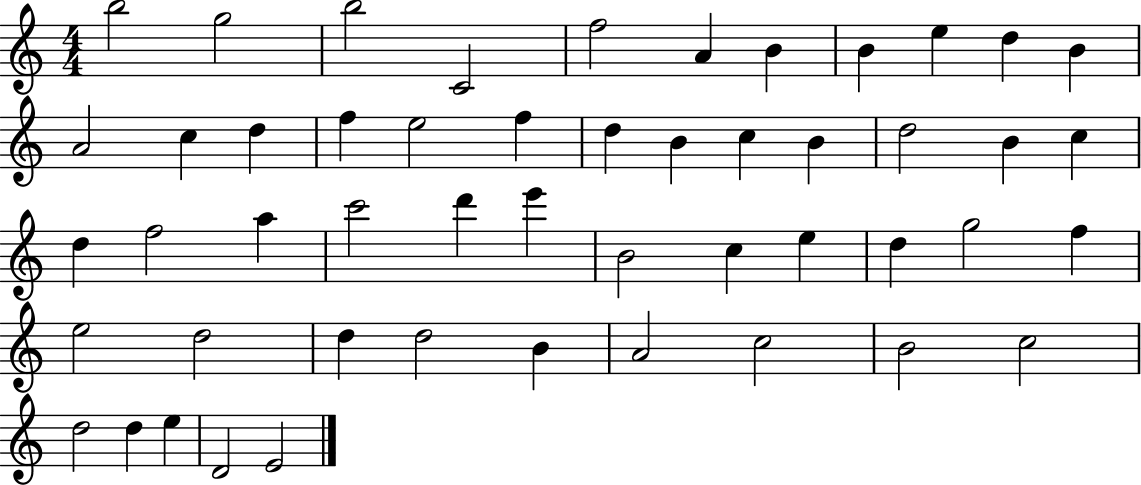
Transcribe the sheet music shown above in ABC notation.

X:1
T:
M:4/4
L:1/8
K:C
b4 g4 | b4 C4 | f4 A2 B2 | B2 e2 d2 B2 |
A4 c2 d2 | f2 e4 f2 | d2 B2 c2 B2 | d4 B2 c2 |
d2 f4 a2 | c'4 d'2 e'2 | B4 c2 e2 | d2 g4 f2 |
e4 d4 | d2 d4 B2 | A4 c4 | B4 c4 |
d4 d2 e2 | D4 E4 |]